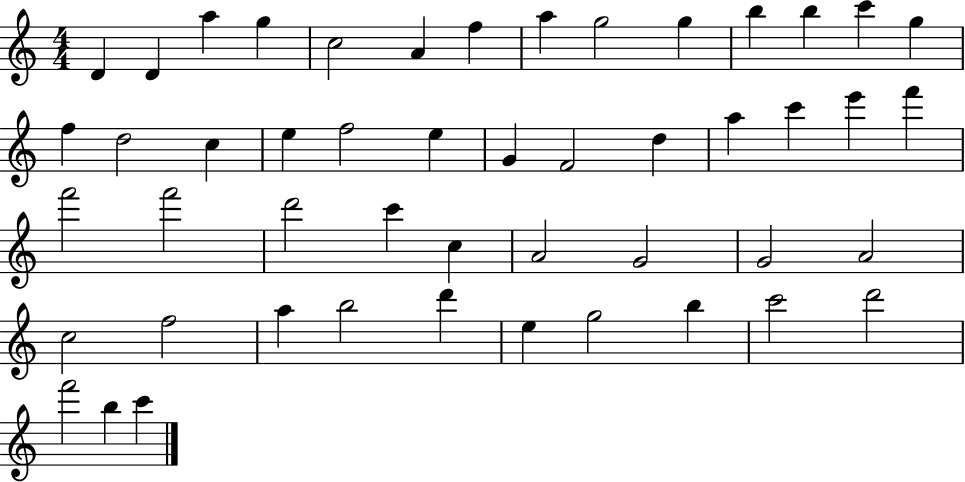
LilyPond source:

{
  \clef treble
  \numericTimeSignature
  \time 4/4
  \key c \major
  d'4 d'4 a''4 g''4 | c''2 a'4 f''4 | a''4 g''2 g''4 | b''4 b''4 c'''4 g''4 | \break f''4 d''2 c''4 | e''4 f''2 e''4 | g'4 f'2 d''4 | a''4 c'''4 e'''4 f'''4 | \break f'''2 f'''2 | d'''2 c'''4 c''4 | a'2 g'2 | g'2 a'2 | \break c''2 f''2 | a''4 b''2 d'''4 | e''4 g''2 b''4 | c'''2 d'''2 | \break f'''2 b''4 c'''4 | \bar "|."
}